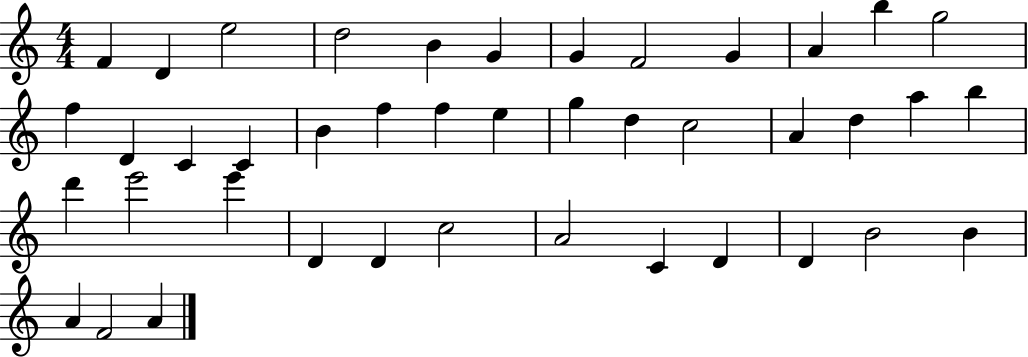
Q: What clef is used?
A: treble